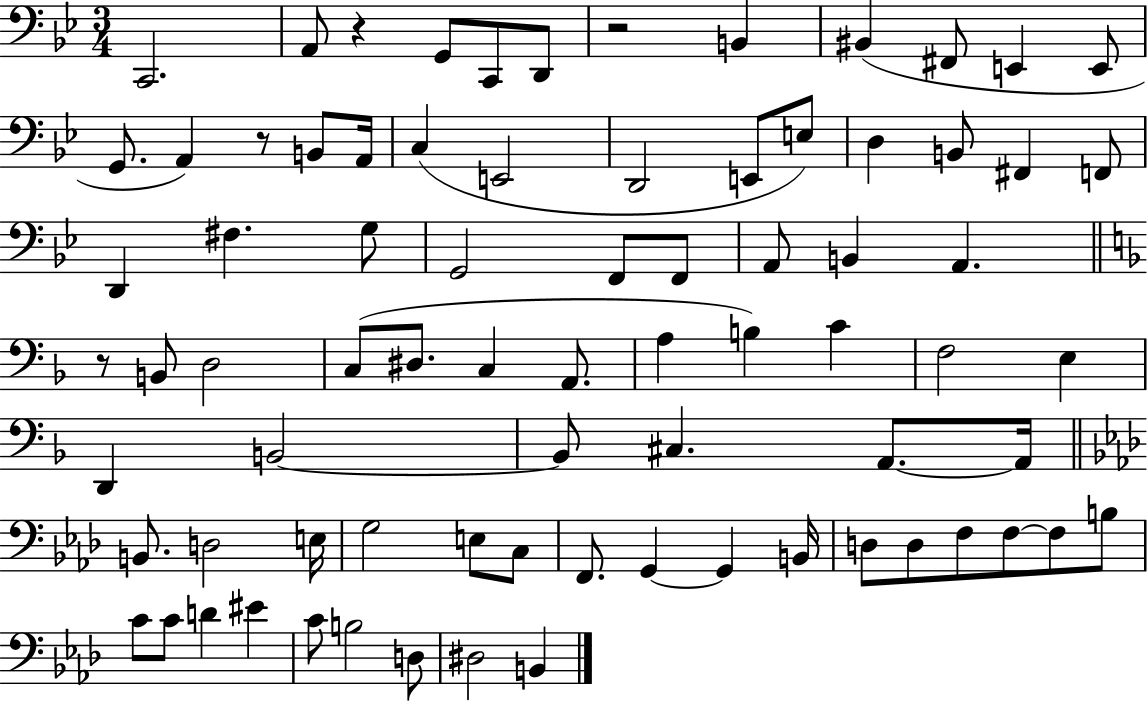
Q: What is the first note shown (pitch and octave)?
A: C2